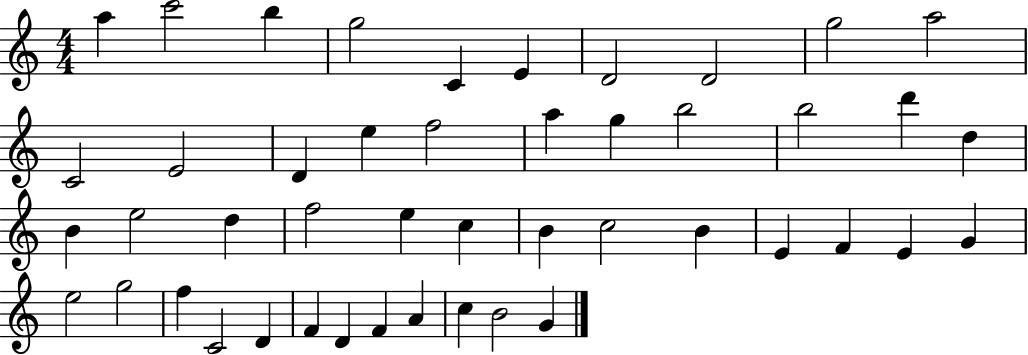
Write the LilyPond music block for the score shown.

{
  \clef treble
  \numericTimeSignature
  \time 4/4
  \key c \major
  a''4 c'''2 b''4 | g''2 c'4 e'4 | d'2 d'2 | g''2 a''2 | \break c'2 e'2 | d'4 e''4 f''2 | a''4 g''4 b''2 | b''2 d'''4 d''4 | \break b'4 e''2 d''4 | f''2 e''4 c''4 | b'4 c''2 b'4 | e'4 f'4 e'4 g'4 | \break e''2 g''2 | f''4 c'2 d'4 | f'4 d'4 f'4 a'4 | c''4 b'2 g'4 | \break \bar "|."
}